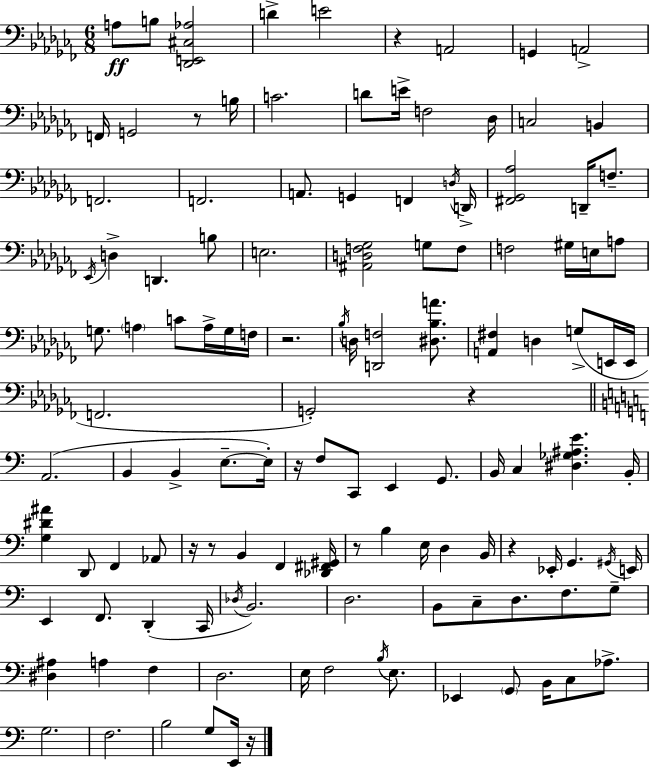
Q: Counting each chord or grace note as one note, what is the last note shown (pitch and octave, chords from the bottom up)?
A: E2